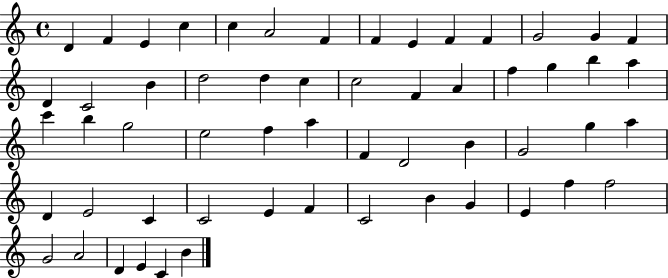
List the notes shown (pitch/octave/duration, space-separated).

D4/q F4/q E4/q C5/q C5/q A4/h F4/q F4/q E4/q F4/q F4/q G4/h G4/q F4/q D4/q C4/h B4/q D5/h D5/q C5/q C5/h F4/q A4/q F5/q G5/q B5/q A5/q C6/q B5/q G5/h E5/h F5/q A5/q F4/q D4/h B4/q G4/h G5/q A5/q D4/q E4/h C4/q C4/h E4/q F4/q C4/h B4/q G4/q E4/q F5/q F5/h G4/h A4/h D4/q E4/q C4/q B4/q